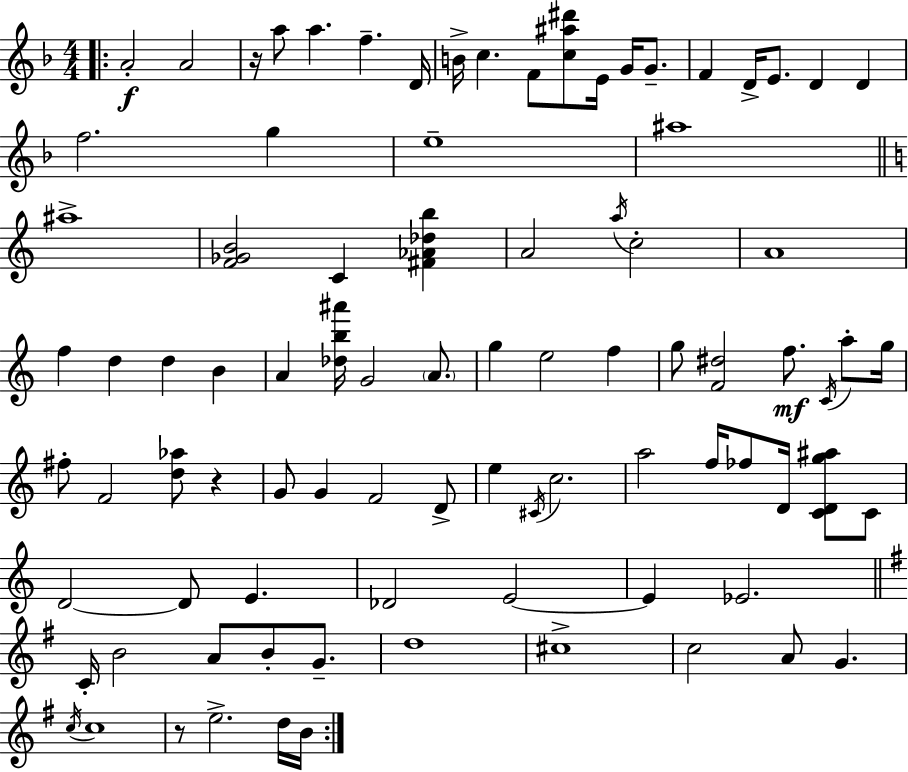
{
  \clef treble
  \numericTimeSignature
  \time 4/4
  \key d \minor
  \repeat volta 2 { \bar ".|:" a'2-.\f a'2 | r16 a''8 a''4. f''4.-- d'16 | b'16-> c''4. f'8 <c'' ais'' dis'''>8 e'16 g'16 g'8.-- | f'4 d'16-> e'8. d'4 d'4 | \break f''2. g''4 | e''1-- | ais''1 | \bar "||" \break \key c \major ais''1-> | <f' ges' b'>2 c'4 <fis' aes' des'' b''>4 | a'2 \acciaccatura { a''16 } c''2-. | a'1 | \break f''4 d''4 d''4 b'4 | a'4 <des'' b'' ais'''>16 g'2 \parenthesize a'8. | g''4 e''2 f''4 | g''8 <f' dis''>2 f''8.\mf \acciaccatura { c'16 } a''8-. g''16 | \break fis''8-. f'2 <d'' aes''>8 r4 | g'8 g'4 f'2 d'8-> | e''4 \acciaccatura { cis'16 } c''2. | a''2 f''16 fes''8 d'16 <c' d' g'' ais''>8 c'8 | \break d'2~ d'8 e'4. | des'2 e'2~ | e'4 ees'2. | \bar "||" \break \key g \major c'16-. b'2 a'8 b'8-. g'8.-- | d''1 | cis''1-> | c''2 a'8 g'4. | \break \acciaccatura { c''16 } c''1 | r8 e''2.-> d''16 b'16 | }
}